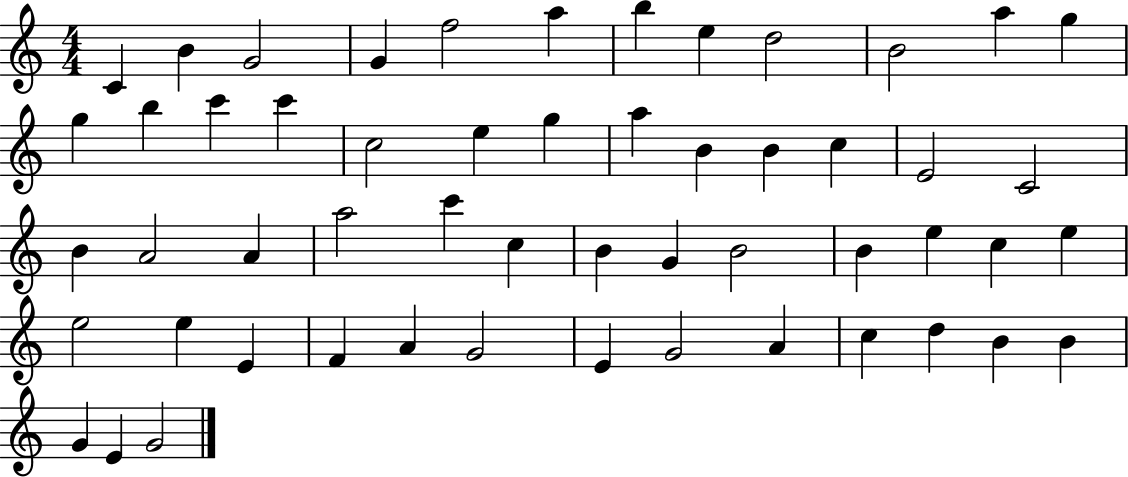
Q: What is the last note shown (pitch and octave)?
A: G4